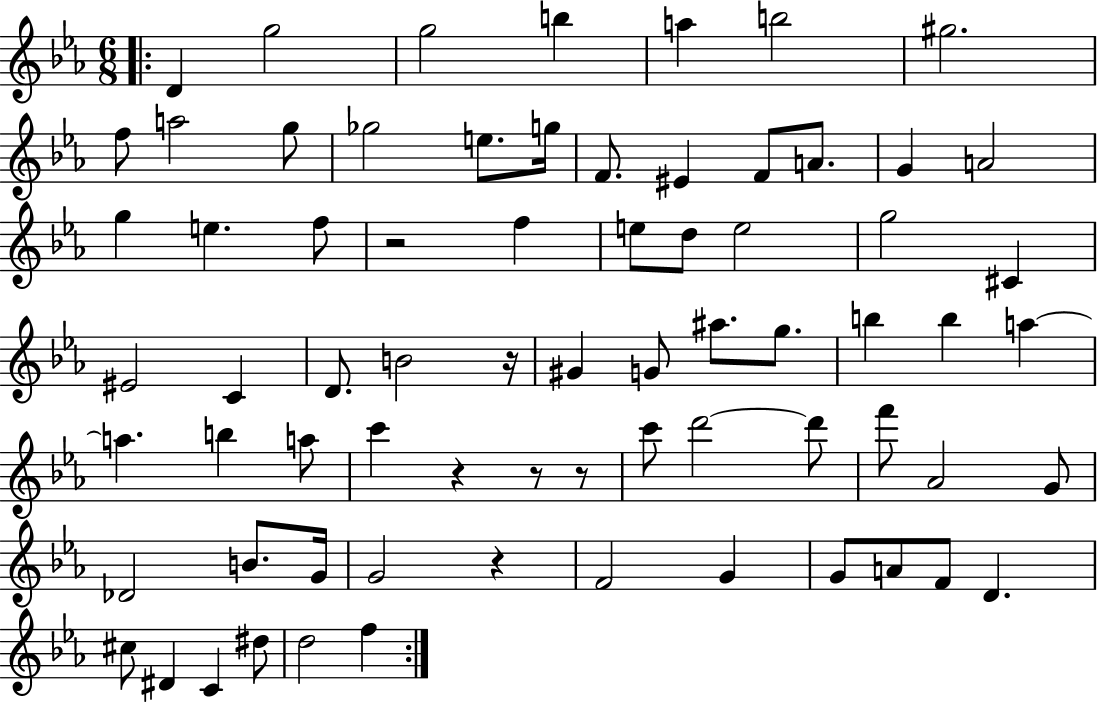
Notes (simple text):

D4/q G5/h G5/h B5/q A5/q B5/h G#5/h. F5/e A5/h G5/e Gb5/h E5/e. G5/s F4/e. E#4/q F4/e A4/e. G4/q A4/h G5/q E5/q. F5/e R/h F5/q E5/e D5/e E5/h G5/h C#4/q E#4/h C4/q D4/e. B4/h R/s G#4/q G4/e A#5/e. G5/e. B5/q B5/q A5/q A5/q. B5/q A5/e C6/q R/q R/e R/e C6/e D6/h D6/e F6/e Ab4/h G4/e Db4/h B4/e. G4/s G4/h R/q F4/h G4/q G4/e A4/e F4/e D4/q. C#5/e D#4/q C4/q D#5/e D5/h F5/q